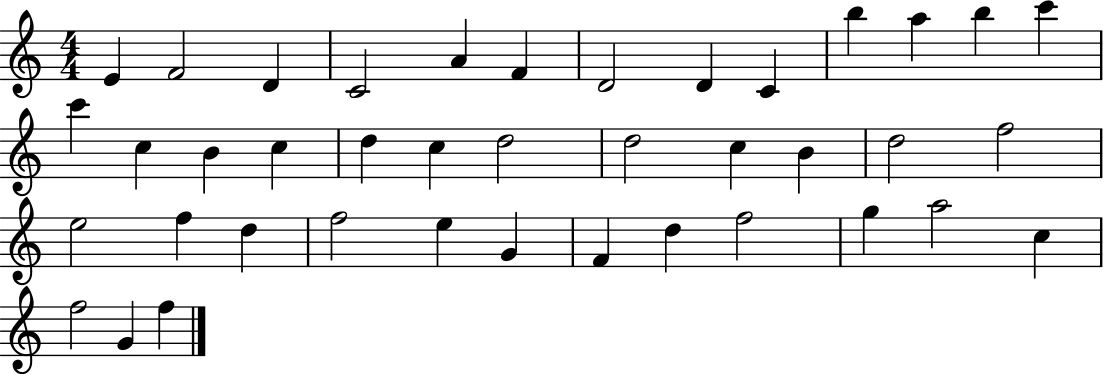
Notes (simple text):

E4/q F4/h D4/q C4/h A4/q F4/q D4/h D4/q C4/q B5/q A5/q B5/q C6/q C6/q C5/q B4/q C5/q D5/q C5/q D5/h D5/h C5/q B4/q D5/h F5/h E5/h F5/q D5/q F5/h E5/q G4/q F4/q D5/q F5/h G5/q A5/h C5/q F5/h G4/q F5/q